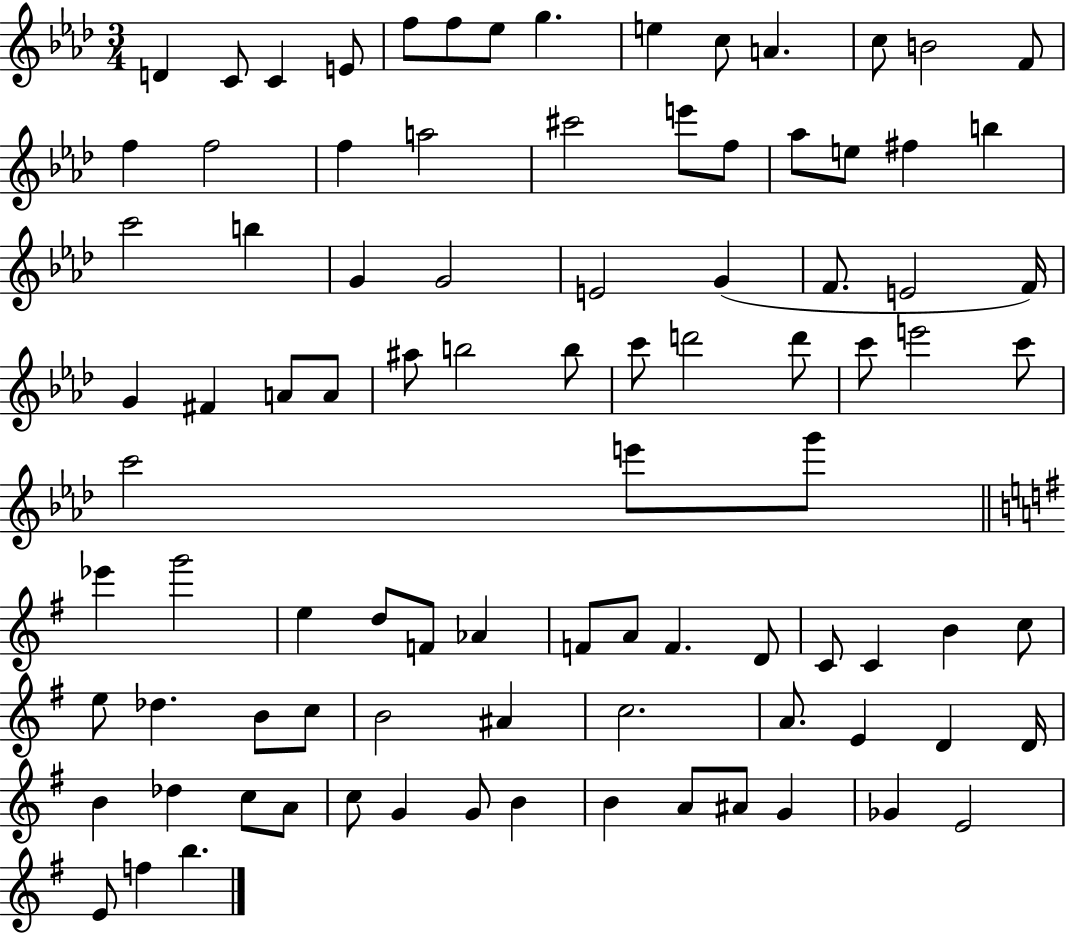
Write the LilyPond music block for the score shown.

{
  \clef treble
  \numericTimeSignature
  \time 3/4
  \key aes \major
  d'4 c'8 c'4 e'8 | f''8 f''8 ees''8 g''4. | e''4 c''8 a'4. | c''8 b'2 f'8 | \break f''4 f''2 | f''4 a''2 | cis'''2 e'''8 f''8 | aes''8 e''8 fis''4 b''4 | \break c'''2 b''4 | g'4 g'2 | e'2 g'4( | f'8. e'2 f'16) | \break g'4 fis'4 a'8 a'8 | ais''8 b''2 b''8 | c'''8 d'''2 d'''8 | c'''8 e'''2 c'''8 | \break c'''2 e'''8 g'''8 | \bar "||" \break \key g \major ees'''4 g'''2 | e''4 d''8 f'8 aes'4 | f'8 a'8 f'4. d'8 | c'8 c'4 b'4 c''8 | \break e''8 des''4. b'8 c''8 | b'2 ais'4 | c''2. | a'8. e'4 d'4 d'16 | \break b'4 des''4 c''8 a'8 | c''8 g'4 g'8 b'4 | b'4 a'8 ais'8 g'4 | ges'4 e'2 | \break e'8 f''4 b''4. | \bar "|."
}